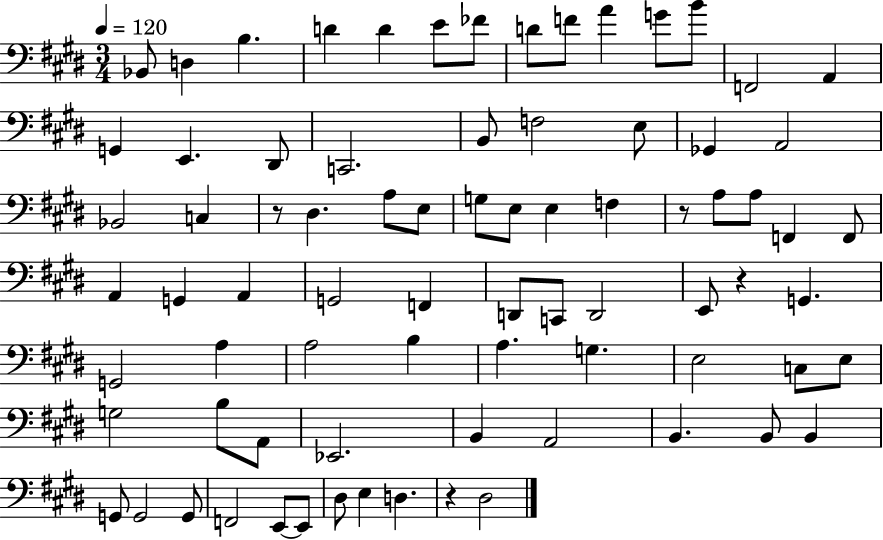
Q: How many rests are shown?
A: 4